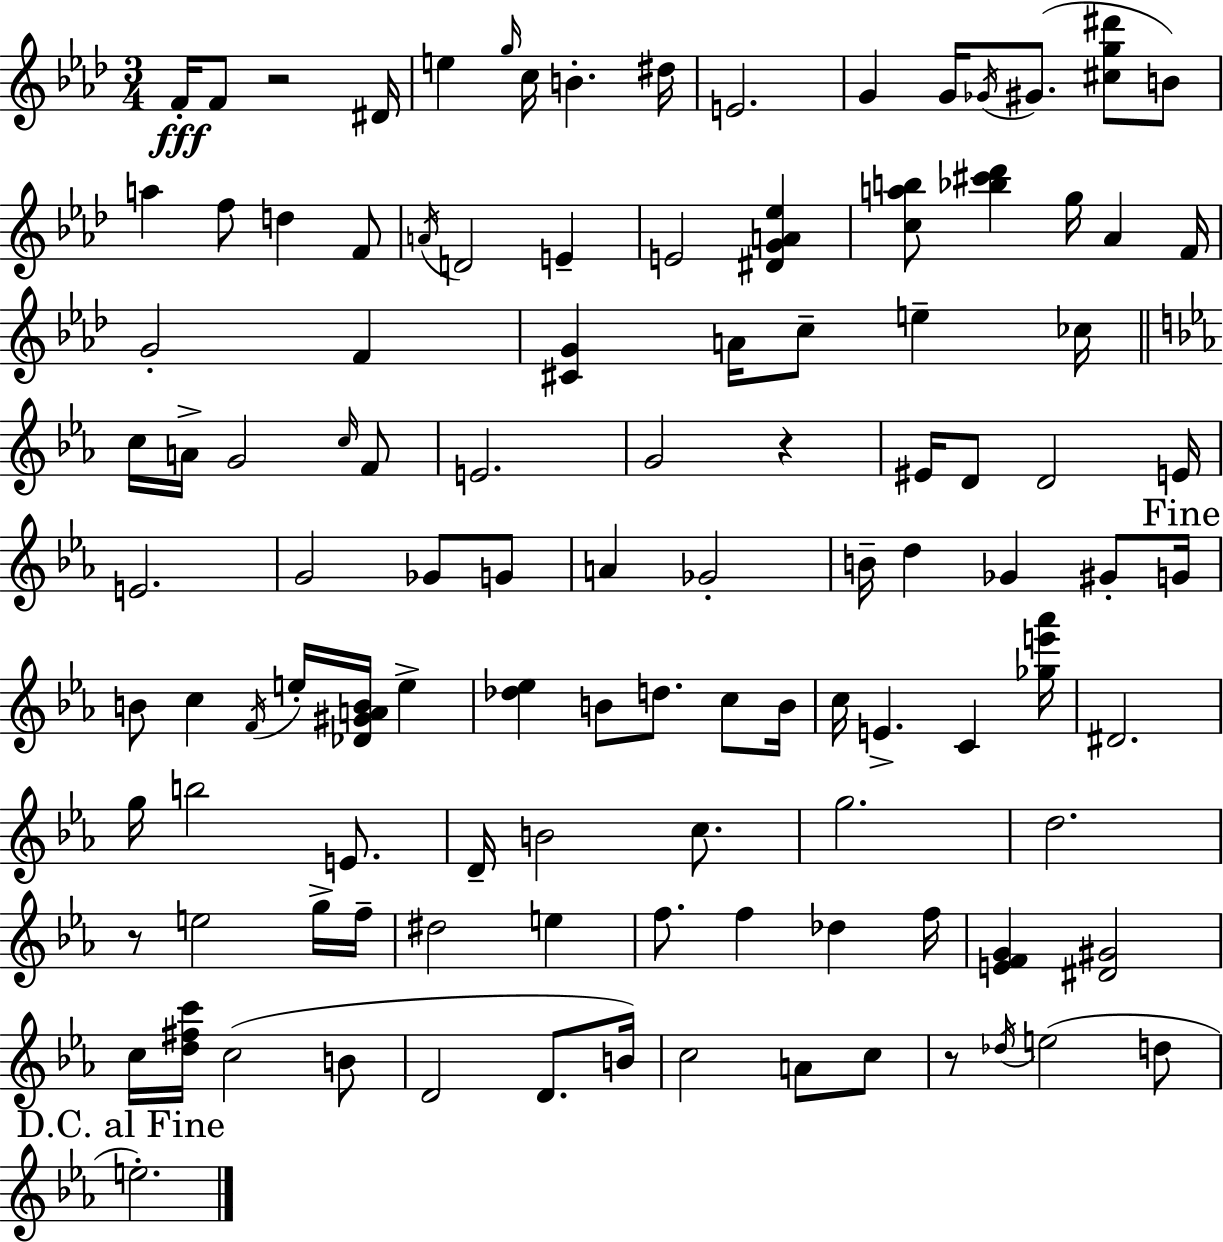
F4/s F4/e R/h D#4/s E5/q {G5/s} C5/s B4/q. D#5/s E4/h. G4/q G4/s {Gb4/s} G#4/e. [C#5,G5,D#6]/e B4/e A5/q F5/e D5/q F4/e {A4/s} D4/h E4/q E4/h [D#4,G4,A4,Eb5]/q [C5,A5,B5]/e [Bb5,C#6,Db6]/q G5/s Ab4/q F4/s G4/h F4/q [C#4,G4]/q A4/s C5/e E5/q Cb5/s C5/s A4/s G4/h {C5/s} F4/e E4/h. G4/h R/q E#4/s D4/e D4/h E4/s E4/h. G4/h Gb4/e G4/e A4/q Gb4/h B4/s D5/q Gb4/q G#4/e G4/s B4/e C5/q {F4/s} E5/s [Db4,G#4,A4,B4]/s E5/q [Db5,Eb5]/q B4/e D5/e. C5/e B4/s C5/s E4/q. C4/q [Gb5,E6,Ab6]/s D#4/h. G5/s B5/h E4/e. D4/s B4/h C5/e. G5/h. D5/h. R/e E5/h G5/s F5/s D#5/h E5/q F5/e. F5/q Db5/q F5/s [E4,F4,G4]/q [D#4,G#4]/h C5/s [D5,F#5,C6]/s C5/h B4/e D4/h D4/e. B4/s C5/h A4/e C5/e R/e {Db5/s} E5/h D5/e E5/h.